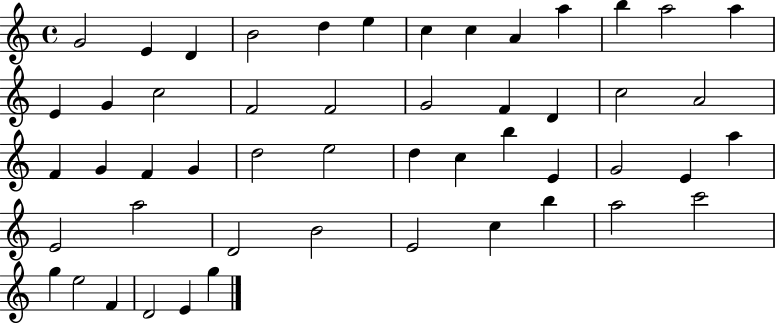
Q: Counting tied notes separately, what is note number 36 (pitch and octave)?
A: A5